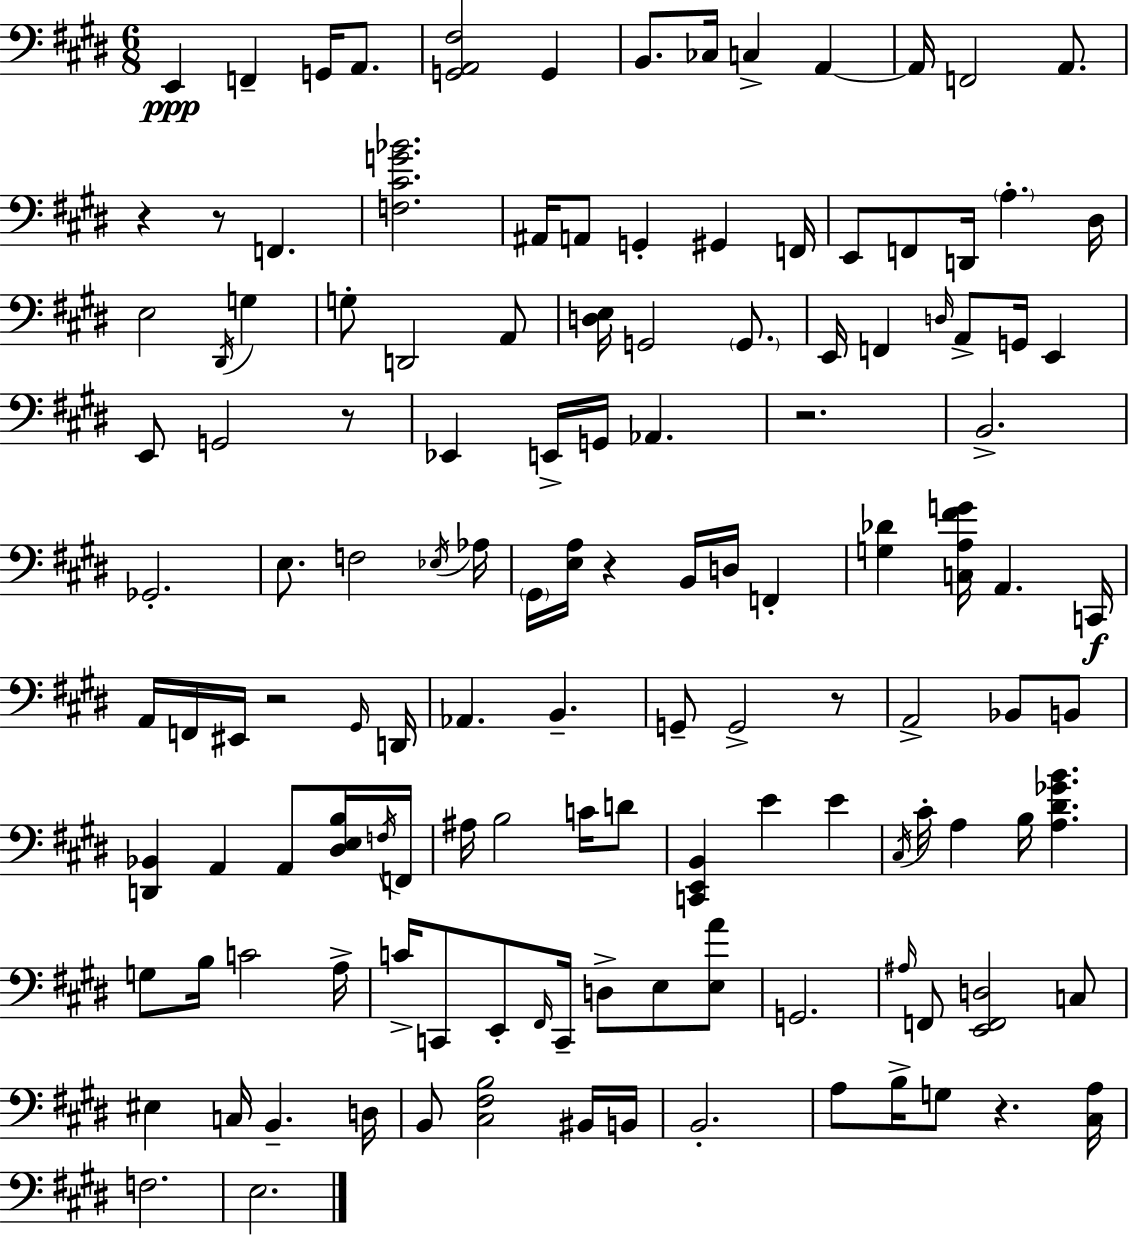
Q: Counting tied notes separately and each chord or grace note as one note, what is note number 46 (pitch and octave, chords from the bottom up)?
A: Ab2